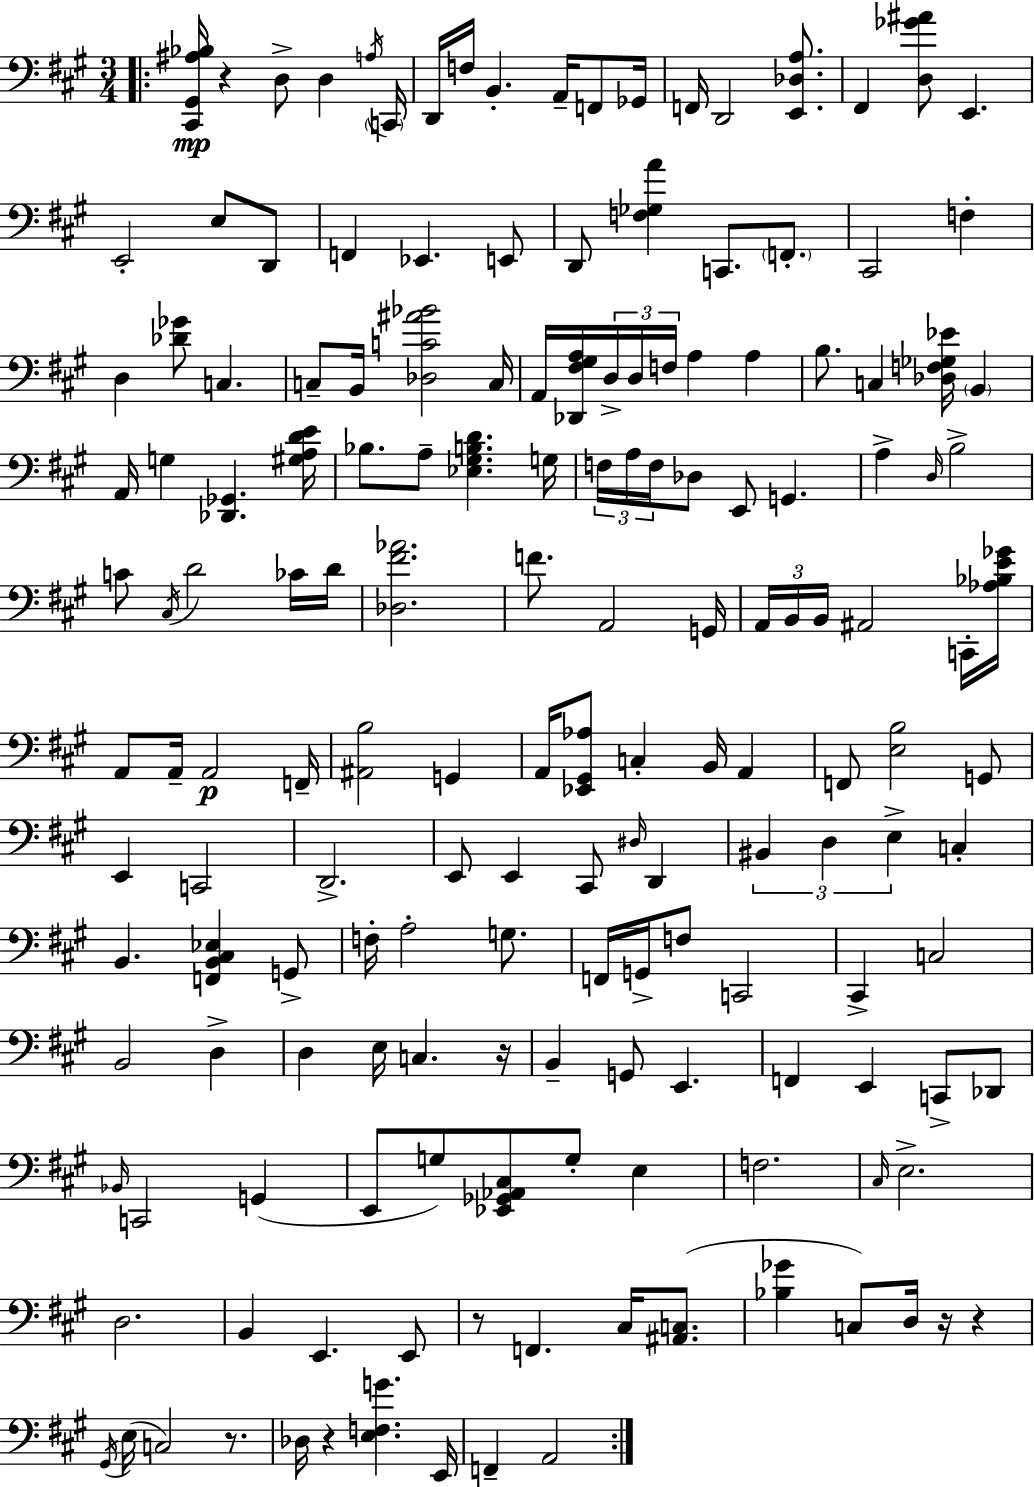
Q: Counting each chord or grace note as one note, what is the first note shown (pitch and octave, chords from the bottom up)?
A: [C#2,G#2,A#3,Bb3]